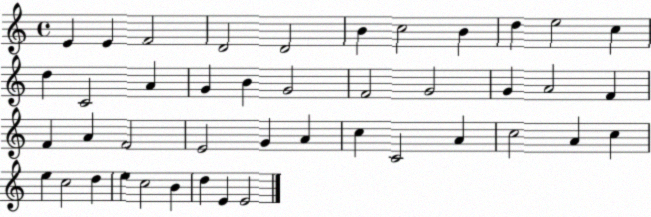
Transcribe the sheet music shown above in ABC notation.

X:1
T:
M:C
L:1/8
K:C
E2 E2 F4 | D4 D4 | B2 c4 B2 | d2 e4 c2 |
d2 C4 A2 | G2 B2 G4 | F4 G4 | G2 A4 F2 |
F2 A2 F4 | E4 G2 A2 | c2 C4 A2 | c4 A2 c2 |
e2 c4 d2 | e2 c4 B2 | d2 E2 E4 |]